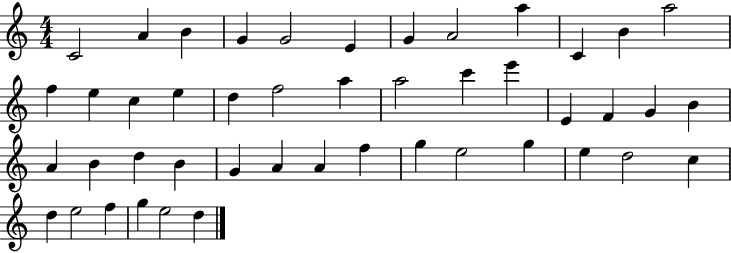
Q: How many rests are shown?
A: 0